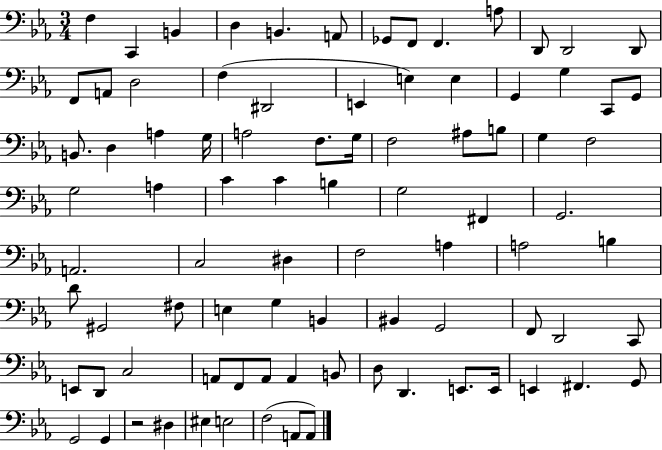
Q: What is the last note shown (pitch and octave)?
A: A2